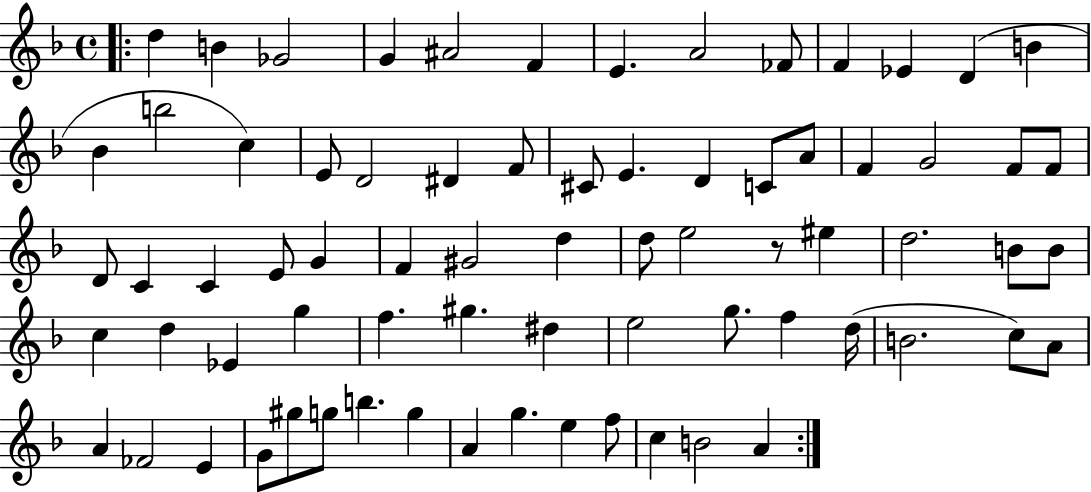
D5/q B4/q Gb4/h G4/q A#4/h F4/q E4/q. A4/h Fb4/e F4/q Eb4/q D4/q B4/q Bb4/q B5/h C5/q E4/e D4/h D#4/q F4/e C#4/e E4/q. D4/q C4/e A4/e F4/q G4/h F4/e F4/e D4/e C4/q C4/q E4/e G4/q F4/q G#4/h D5/q D5/e E5/h R/e E#5/q D5/h. B4/e B4/e C5/q D5/q Eb4/q G5/q F5/q. G#5/q. D#5/q E5/h G5/e. F5/q D5/s B4/h. C5/e A4/e A4/q Fb4/h E4/q G4/e G#5/e G5/e B5/q. G5/q A4/q G5/q. E5/q F5/e C5/q B4/h A4/q